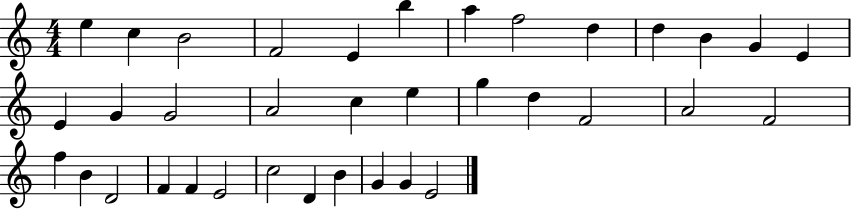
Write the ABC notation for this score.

X:1
T:
M:4/4
L:1/8
K:C
e2 c2 B4 | F4 E2 b2 | a2 f4 d2 | d2 B2 G2 E2 |
E2 G2 G4 | A4 c2 e2 | g2 d2 F4 | A4 F4 |
f2 B2 D4 | F2 F2 E4 | c4 D2 B2 | G2 G2 E4 |]